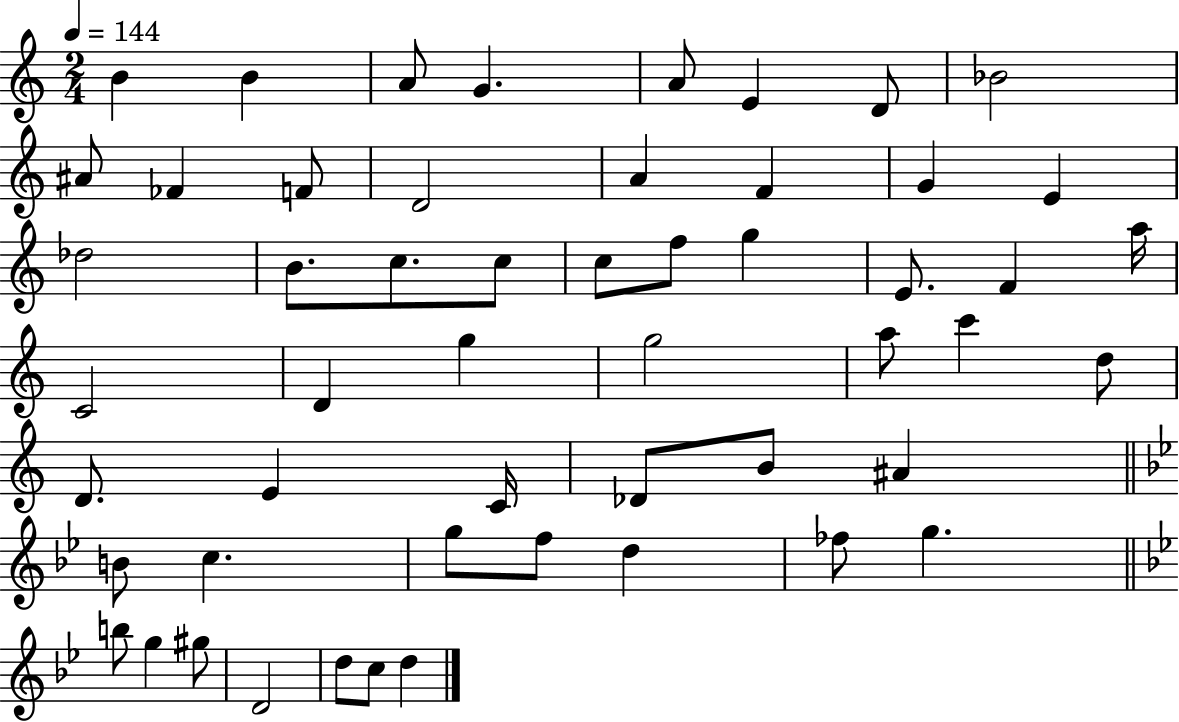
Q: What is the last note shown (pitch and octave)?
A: D5